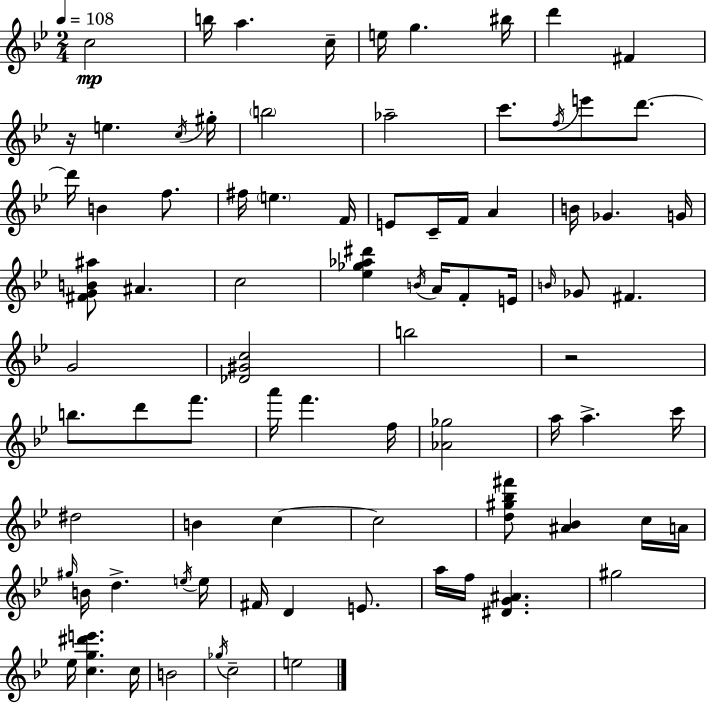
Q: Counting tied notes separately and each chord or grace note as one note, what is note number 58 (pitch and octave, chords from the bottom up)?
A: C5